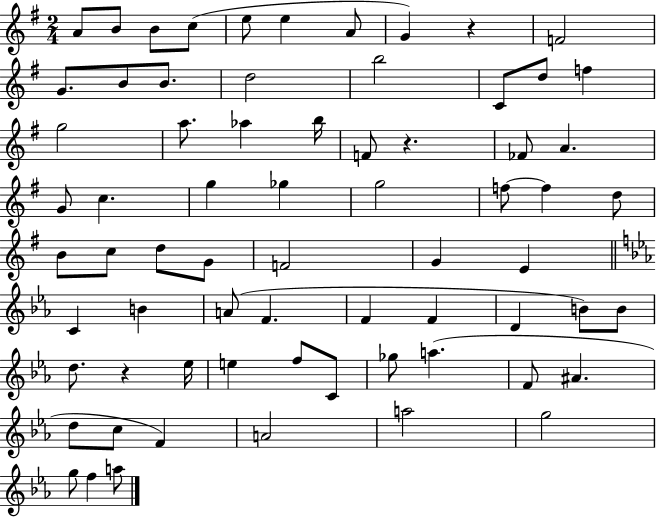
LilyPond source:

{
  \clef treble
  \numericTimeSignature
  \time 2/4
  \key g \major
  a'8 b'8 b'8 c''8( | e''8 e''4 a'8 | g'4) r4 | f'2 | \break g'8. b'8 b'8. | d''2 | b''2 | c'8 d''8 f''4 | \break g''2 | a''8. aes''4 b''16 | f'8 r4. | fes'8 a'4. | \break g'8 c''4. | g''4 ges''4 | g''2 | f''8~ f''4 d''8 | \break b'8 c''8 d''8 g'8 | f'2 | g'4 e'4 | \bar "||" \break \key c \minor c'4 b'4 | a'8( f'4. | f'4 f'4 | d'4 b'8) b'8 | \break d''8. r4 ees''16 | e''4 f''8 c'8 | ges''8 a''4.( | f'8 ais'4. | \break d''8 c''8 f'4) | a'2 | a''2 | g''2 | \break g''8 f''4 a''8 | \bar "|."
}